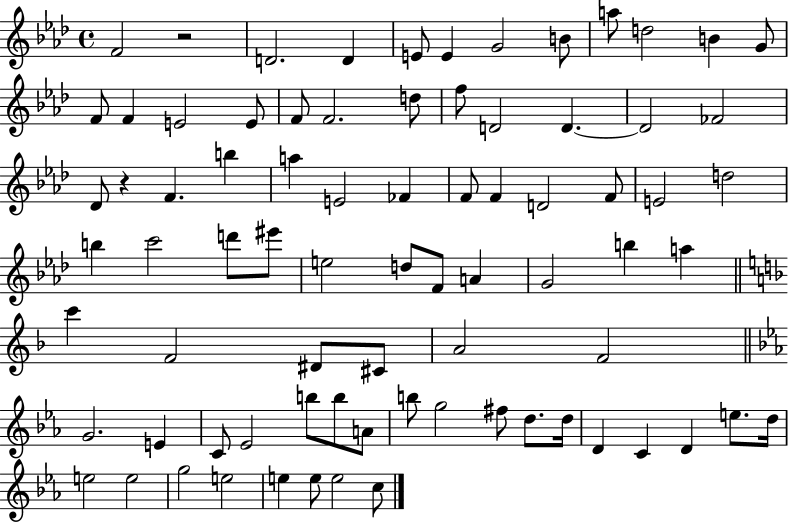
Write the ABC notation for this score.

X:1
T:
M:C
L:1/8
K:Ab
F4 z4 | =D6 =D2 | =E =E2 G4 =B | =a =d4 =B2 G |
F F2 =E4 =E | F F6 =d | f =D4 =D3- | =D4 _F4 |
D z2 F3 =b2 | =a2 =E4 _F2 | F F2 =D4 F | =E4 =d4 |
=b2 c'4 =d' ^e' | =e4 =d F =A2 | G4 =b2 =a2 ||
K:Dm
c'2 F4 ^D ^C | A4 F4 ||
K:Cm
G6 =E2 | C E4 =b =b =A | =b g4 ^f d3/2 d/2 | D2 C2 D2 =e3/2 d/2 |
=e4 =e4 | g4 =e4 | =e2 =e =e4 c |]